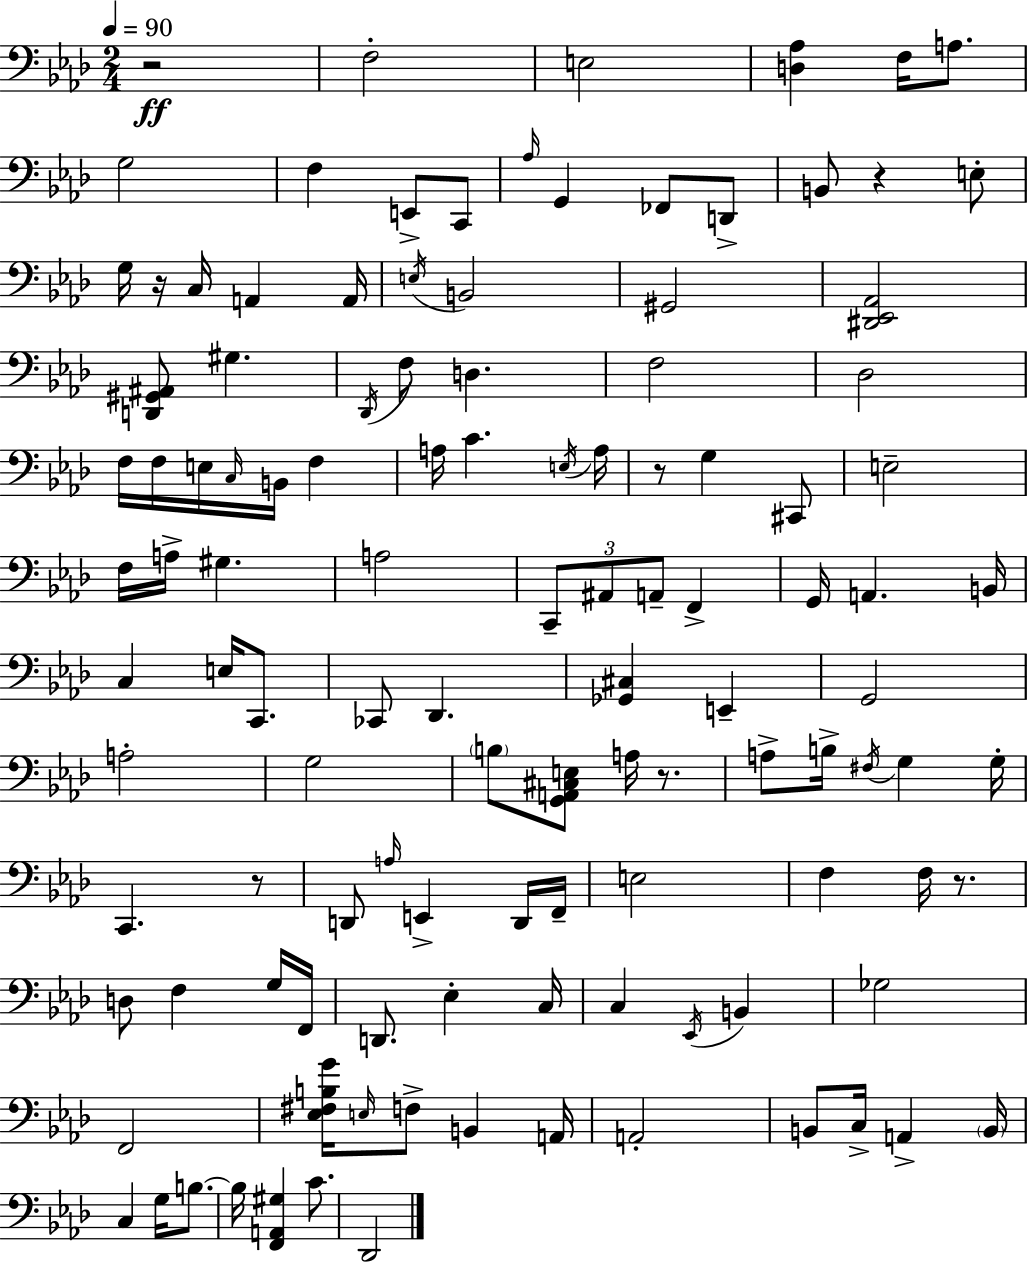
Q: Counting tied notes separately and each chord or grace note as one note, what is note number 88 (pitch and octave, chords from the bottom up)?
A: C3